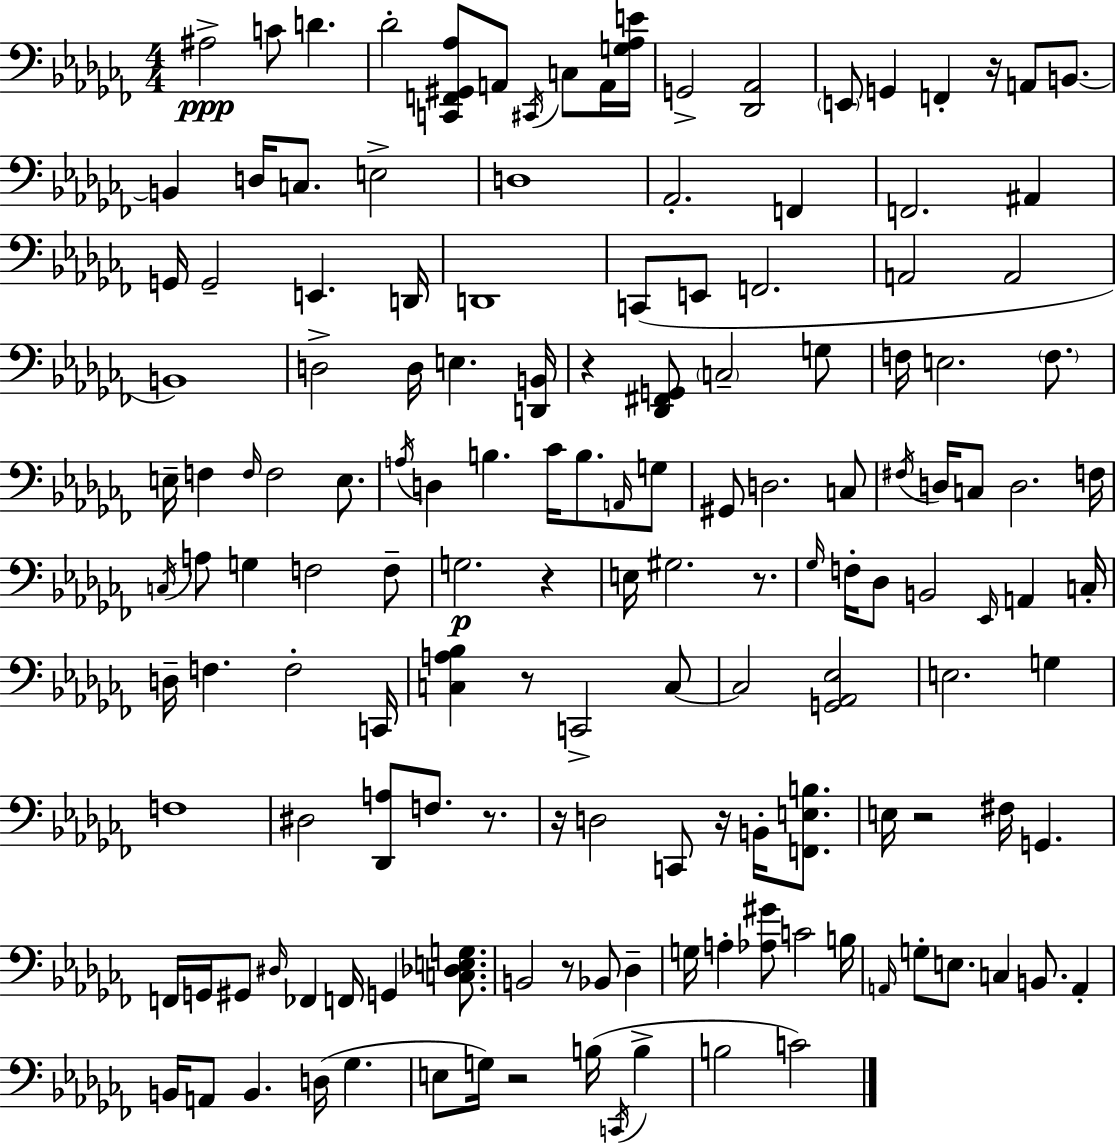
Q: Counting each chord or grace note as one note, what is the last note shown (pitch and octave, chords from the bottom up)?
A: C4